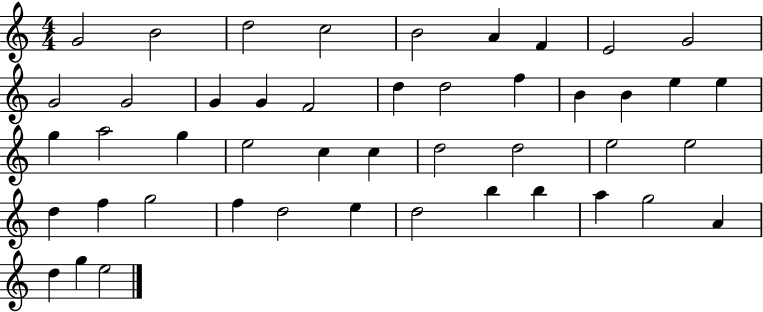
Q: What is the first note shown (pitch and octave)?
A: G4